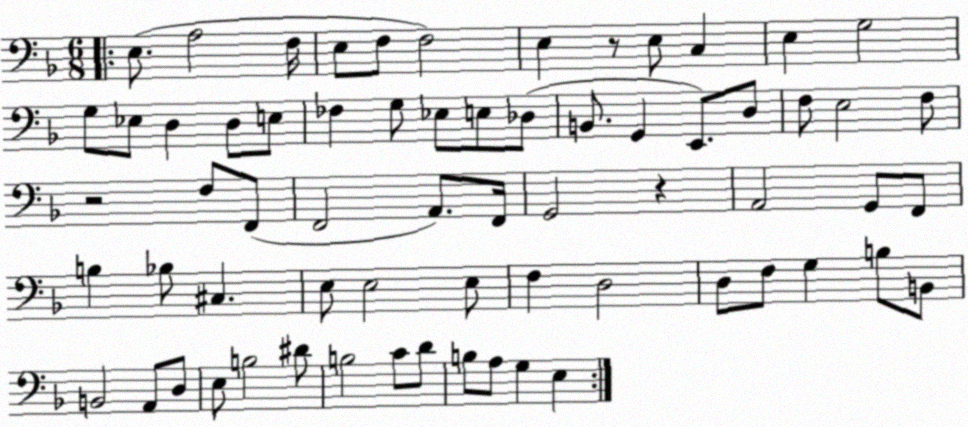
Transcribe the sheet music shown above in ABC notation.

X:1
T:
M:6/8
L:1/8
K:F clef=bass
|: (E,3/2 A,4 F,/2 | E, F, F,4) | E,2 z E, C,2 | E,2 G,4 |
G, _E, D,2 D, =E, | _F,2 G, _E, =E, (_D, | =B,,3/2 G,,2 E,,3/2) D, | F, E,4 F, |
z4 F, (F,, | F,,4 A,,3/2) F,,/2 | G,,4 z2 | A,,4 G,, F,, |
=B,2 _B, ^C,3 | E, E,4 E, | F,2 D,4 | D, F, G,2 =B, =B,, |
=B,,4 A,, D, | E, =B,4 ^D | =B,4 C D | =B, A, G,2 E,2 :|